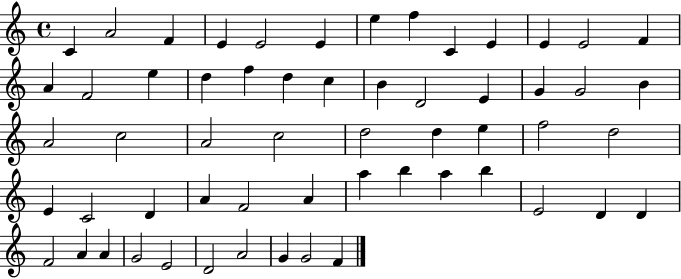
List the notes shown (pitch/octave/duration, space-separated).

C4/q A4/h F4/q E4/q E4/h E4/q E5/q F5/q C4/q E4/q E4/q E4/h F4/q A4/q F4/h E5/q D5/q F5/q D5/q C5/q B4/q D4/h E4/q G4/q G4/h B4/q A4/h C5/h A4/h C5/h D5/h D5/q E5/q F5/h D5/h E4/q C4/h D4/q A4/q F4/h A4/q A5/q B5/q A5/q B5/q E4/h D4/q D4/q F4/h A4/q A4/q G4/h E4/h D4/h A4/h G4/q G4/h F4/q